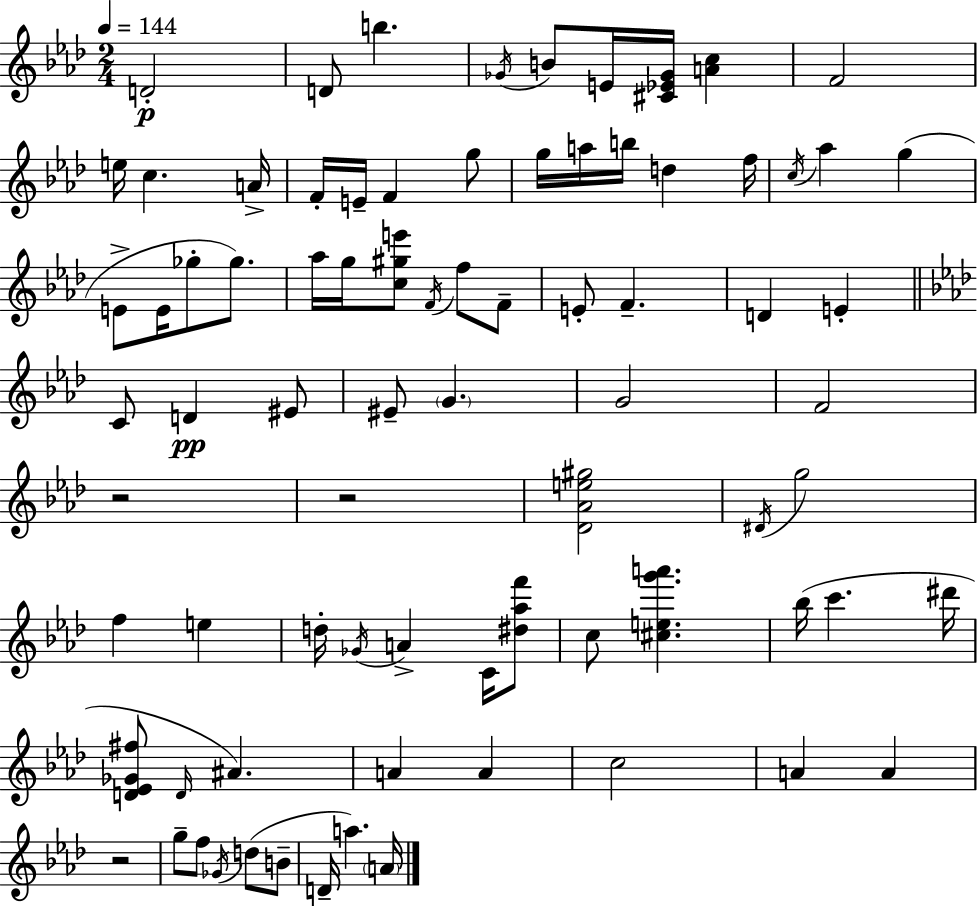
D4/h D4/e B5/q. {Gb4/s} B4/e E4/s [C#4,Eb4,Gb4]/s [A4,C5]/q F4/h E5/s C5/q. A4/s F4/s E4/s F4/q G5/e G5/s A5/s B5/s D5/q F5/s {C5/s} Ab5/q G5/q E4/e E4/s Gb5/e Gb5/e. Ab5/s G5/s [C5,G#5,E6]/e {F4/s} F5/e F4/e E4/e F4/q. D4/q E4/q C4/e D4/q E#4/e E#4/e G4/q. G4/h F4/h R/h R/h [Db4,Ab4,E5,G#5]/h {D#4/s} G5/h F5/q E5/q D5/s {Gb4/s} A4/q C4/s [D#5,Ab5,F6]/e C5/e [C#5,E5,G6,A6]/q. Bb5/s C6/q. D#6/s [D4,Eb4,Gb4,F#5]/e {D4/s} A#4/q. A4/q A4/q C5/h A4/q A4/q R/h G5/e F5/e {Gb4/s} D5/e B4/e D4/s A5/q. A4/s